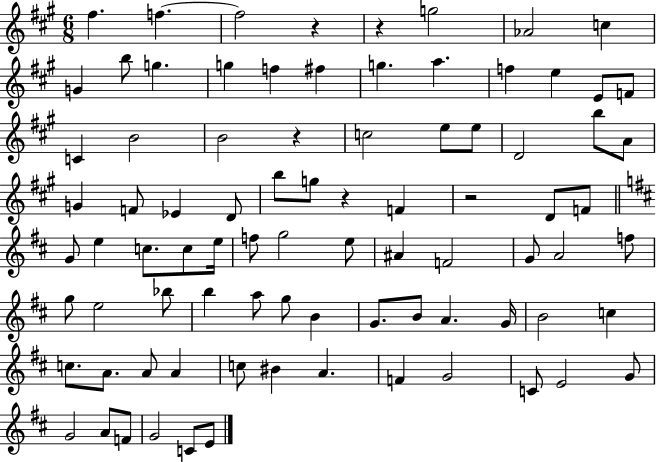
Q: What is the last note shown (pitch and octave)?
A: E4